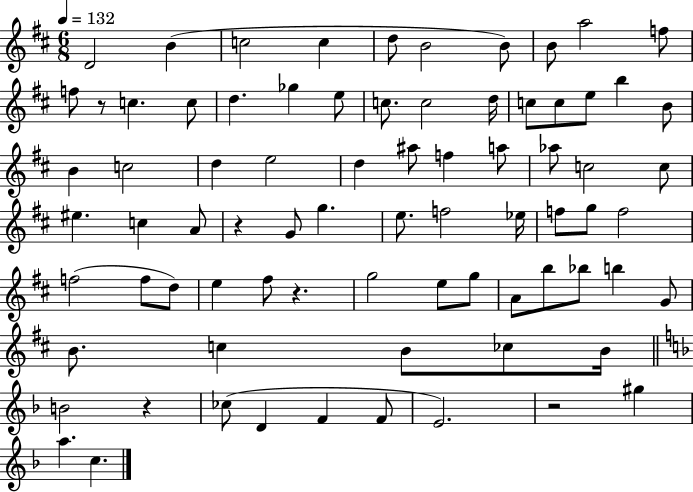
D4/h B4/q C5/h C5/q D5/e B4/h B4/e B4/e A5/h F5/e F5/e R/e C5/q. C5/e D5/q. Gb5/q E5/e C5/e. C5/h D5/s C5/e C5/e E5/e B5/q B4/e B4/q C5/h D5/q E5/h D5/q A#5/e F5/q A5/e Ab5/e C5/h C5/e E#5/q. C5/q A4/e R/q G4/e G5/q. E5/e. F5/h Eb5/s F5/e G5/e F5/h F5/h F5/e D5/e E5/q F#5/e R/q. G5/h E5/e G5/e A4/e B5/e Bb5/e B5/q G4/e B4/e. C5/q B4/e Cb5/e B4/s B4/h R/q Cb5/e D4/q F4/q F4/e E4/h. R/h G#5/q A5/q. C5/q.